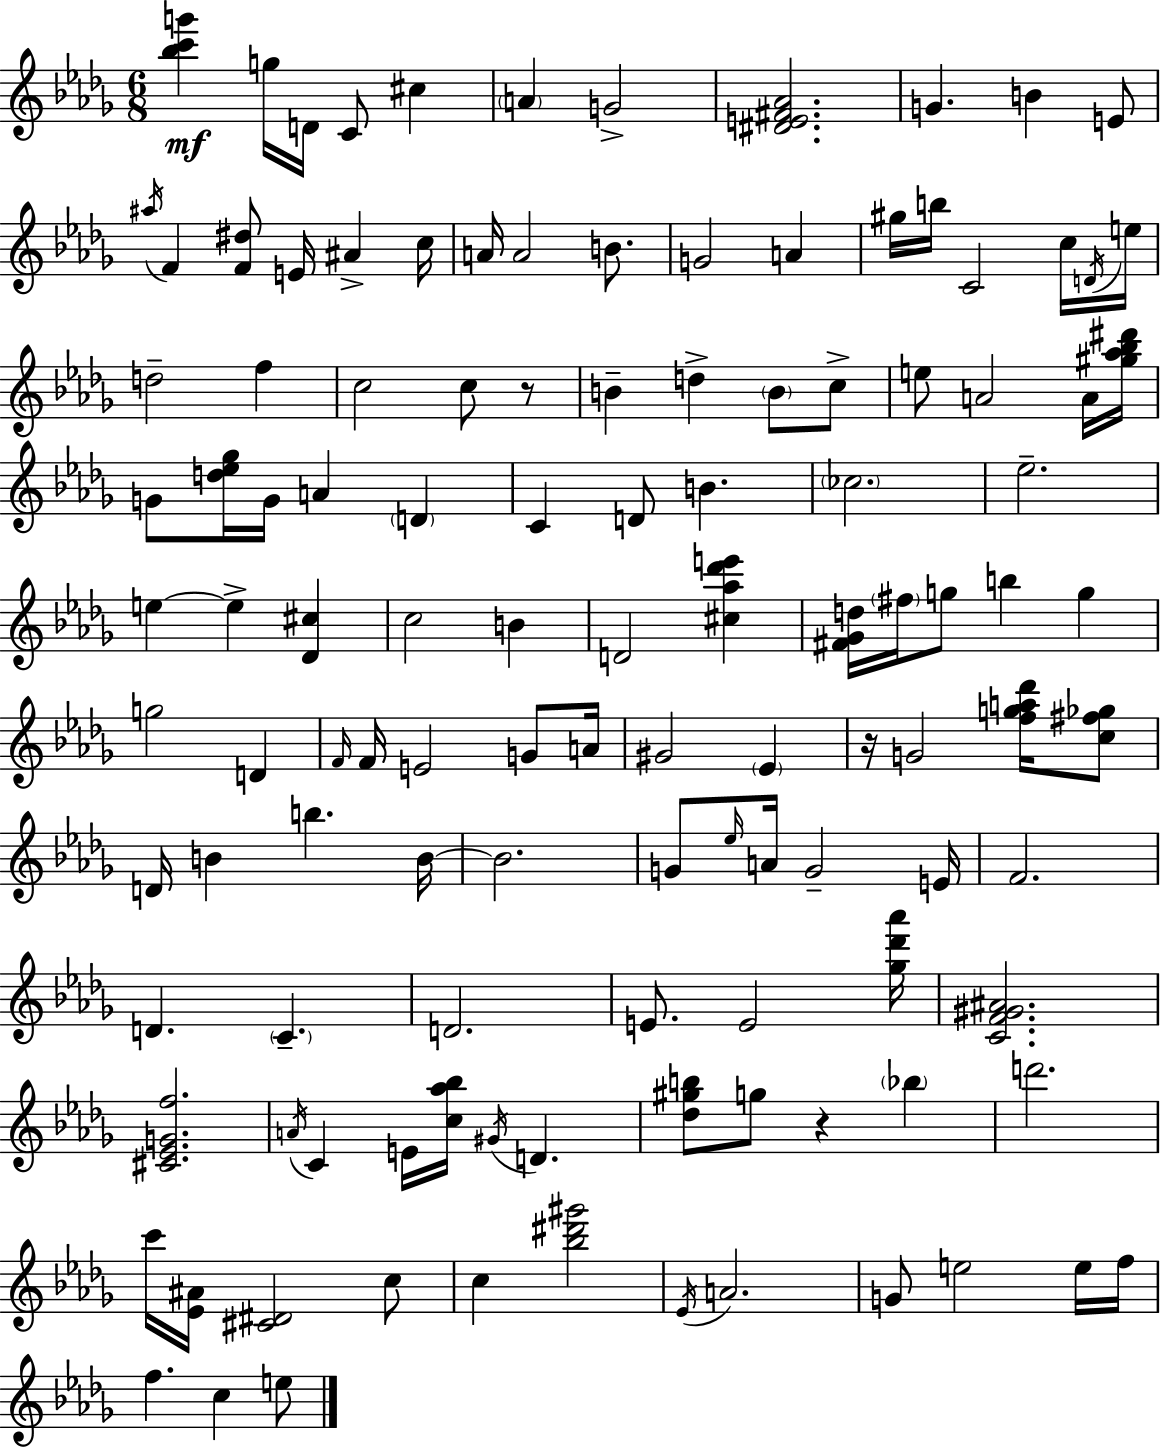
{
  \clef treble
  \numericTimeSignature
  \time 6/8
  \key bes \minor
  <bes'' c''' g'''>4\mf g''16 d'16 c'8 cis''4 | \parenthesize a'4 g'2-> | <dis' e' fis' aes'>2. | g'4. b'4 e'8 | \break \acciaccatura { ais''16 } f'4 <f' dis''>8 e'16 ais'4-> c''16 | a'16 a'2 b'8. | g'2 a'4 | gis''16 b''16 c'2 c''16 \acciaccatura { d'16 } e''16 | \break d''2-- f''4 | c''2 c''8 r8 | b'4-- d''4-> \parenthesize b'8 c''8-> | e''8 a'2 a'16 <gis'' aes'' bes'' dis'''>16 | \break g'8 <d'' ees'' ges''>16 g'16 a'4 \parenthesize d'4 | c'4 d'8 b'4. | \parenthesize ces''2. | ees''2.-- | \break e''4~ e''4-> <des' cis''>4 | c''2 b'4 | d'2 <cis'' aes'' des''' e'''>4 | <fis' ges' d''>16 \parenthesize fis''16 g''8 b''4 g''4 | \break g''2 d'4 | \grace { f'16 } f'16 e'2 g'8 a'16 | gis'2 \parenthesize ees'4 | r16 g'2 <f'' g'' a'' des'''>16 <c'' fis'' ges''>8 | \break d'16 b'4 b''4. b'16~ | b'2. | g'8 \grace { ees''16 } a'16 g'2-- e'16 | f'2. | \break d'4. \parenthesize c'4.-- | d'2. | e'8. e'2 <ges'' des''' aes'''>16 | <c' f' gis' ais'>2. | \break <cis' ees' g' f''>2. | \acciaccatura { a'16 } c'4 e'16 <c'' aes'' bes''>16 \acciaccatura { gis'16 } d'4. | <des'' gis'' b''>8 g''8 r4 \parenthesize bes''4 | d'''2. | \break c'''16 <ees' ais'>16 <cis' dis'>2 c''8 | c''4 <bes'' dis''' gis'''>2 | \acciaccatura { ees'16 } a'2. | g'8 e''2 e''16 f''16 | \break f''4. c''4 e''8 | \bar "|."
}